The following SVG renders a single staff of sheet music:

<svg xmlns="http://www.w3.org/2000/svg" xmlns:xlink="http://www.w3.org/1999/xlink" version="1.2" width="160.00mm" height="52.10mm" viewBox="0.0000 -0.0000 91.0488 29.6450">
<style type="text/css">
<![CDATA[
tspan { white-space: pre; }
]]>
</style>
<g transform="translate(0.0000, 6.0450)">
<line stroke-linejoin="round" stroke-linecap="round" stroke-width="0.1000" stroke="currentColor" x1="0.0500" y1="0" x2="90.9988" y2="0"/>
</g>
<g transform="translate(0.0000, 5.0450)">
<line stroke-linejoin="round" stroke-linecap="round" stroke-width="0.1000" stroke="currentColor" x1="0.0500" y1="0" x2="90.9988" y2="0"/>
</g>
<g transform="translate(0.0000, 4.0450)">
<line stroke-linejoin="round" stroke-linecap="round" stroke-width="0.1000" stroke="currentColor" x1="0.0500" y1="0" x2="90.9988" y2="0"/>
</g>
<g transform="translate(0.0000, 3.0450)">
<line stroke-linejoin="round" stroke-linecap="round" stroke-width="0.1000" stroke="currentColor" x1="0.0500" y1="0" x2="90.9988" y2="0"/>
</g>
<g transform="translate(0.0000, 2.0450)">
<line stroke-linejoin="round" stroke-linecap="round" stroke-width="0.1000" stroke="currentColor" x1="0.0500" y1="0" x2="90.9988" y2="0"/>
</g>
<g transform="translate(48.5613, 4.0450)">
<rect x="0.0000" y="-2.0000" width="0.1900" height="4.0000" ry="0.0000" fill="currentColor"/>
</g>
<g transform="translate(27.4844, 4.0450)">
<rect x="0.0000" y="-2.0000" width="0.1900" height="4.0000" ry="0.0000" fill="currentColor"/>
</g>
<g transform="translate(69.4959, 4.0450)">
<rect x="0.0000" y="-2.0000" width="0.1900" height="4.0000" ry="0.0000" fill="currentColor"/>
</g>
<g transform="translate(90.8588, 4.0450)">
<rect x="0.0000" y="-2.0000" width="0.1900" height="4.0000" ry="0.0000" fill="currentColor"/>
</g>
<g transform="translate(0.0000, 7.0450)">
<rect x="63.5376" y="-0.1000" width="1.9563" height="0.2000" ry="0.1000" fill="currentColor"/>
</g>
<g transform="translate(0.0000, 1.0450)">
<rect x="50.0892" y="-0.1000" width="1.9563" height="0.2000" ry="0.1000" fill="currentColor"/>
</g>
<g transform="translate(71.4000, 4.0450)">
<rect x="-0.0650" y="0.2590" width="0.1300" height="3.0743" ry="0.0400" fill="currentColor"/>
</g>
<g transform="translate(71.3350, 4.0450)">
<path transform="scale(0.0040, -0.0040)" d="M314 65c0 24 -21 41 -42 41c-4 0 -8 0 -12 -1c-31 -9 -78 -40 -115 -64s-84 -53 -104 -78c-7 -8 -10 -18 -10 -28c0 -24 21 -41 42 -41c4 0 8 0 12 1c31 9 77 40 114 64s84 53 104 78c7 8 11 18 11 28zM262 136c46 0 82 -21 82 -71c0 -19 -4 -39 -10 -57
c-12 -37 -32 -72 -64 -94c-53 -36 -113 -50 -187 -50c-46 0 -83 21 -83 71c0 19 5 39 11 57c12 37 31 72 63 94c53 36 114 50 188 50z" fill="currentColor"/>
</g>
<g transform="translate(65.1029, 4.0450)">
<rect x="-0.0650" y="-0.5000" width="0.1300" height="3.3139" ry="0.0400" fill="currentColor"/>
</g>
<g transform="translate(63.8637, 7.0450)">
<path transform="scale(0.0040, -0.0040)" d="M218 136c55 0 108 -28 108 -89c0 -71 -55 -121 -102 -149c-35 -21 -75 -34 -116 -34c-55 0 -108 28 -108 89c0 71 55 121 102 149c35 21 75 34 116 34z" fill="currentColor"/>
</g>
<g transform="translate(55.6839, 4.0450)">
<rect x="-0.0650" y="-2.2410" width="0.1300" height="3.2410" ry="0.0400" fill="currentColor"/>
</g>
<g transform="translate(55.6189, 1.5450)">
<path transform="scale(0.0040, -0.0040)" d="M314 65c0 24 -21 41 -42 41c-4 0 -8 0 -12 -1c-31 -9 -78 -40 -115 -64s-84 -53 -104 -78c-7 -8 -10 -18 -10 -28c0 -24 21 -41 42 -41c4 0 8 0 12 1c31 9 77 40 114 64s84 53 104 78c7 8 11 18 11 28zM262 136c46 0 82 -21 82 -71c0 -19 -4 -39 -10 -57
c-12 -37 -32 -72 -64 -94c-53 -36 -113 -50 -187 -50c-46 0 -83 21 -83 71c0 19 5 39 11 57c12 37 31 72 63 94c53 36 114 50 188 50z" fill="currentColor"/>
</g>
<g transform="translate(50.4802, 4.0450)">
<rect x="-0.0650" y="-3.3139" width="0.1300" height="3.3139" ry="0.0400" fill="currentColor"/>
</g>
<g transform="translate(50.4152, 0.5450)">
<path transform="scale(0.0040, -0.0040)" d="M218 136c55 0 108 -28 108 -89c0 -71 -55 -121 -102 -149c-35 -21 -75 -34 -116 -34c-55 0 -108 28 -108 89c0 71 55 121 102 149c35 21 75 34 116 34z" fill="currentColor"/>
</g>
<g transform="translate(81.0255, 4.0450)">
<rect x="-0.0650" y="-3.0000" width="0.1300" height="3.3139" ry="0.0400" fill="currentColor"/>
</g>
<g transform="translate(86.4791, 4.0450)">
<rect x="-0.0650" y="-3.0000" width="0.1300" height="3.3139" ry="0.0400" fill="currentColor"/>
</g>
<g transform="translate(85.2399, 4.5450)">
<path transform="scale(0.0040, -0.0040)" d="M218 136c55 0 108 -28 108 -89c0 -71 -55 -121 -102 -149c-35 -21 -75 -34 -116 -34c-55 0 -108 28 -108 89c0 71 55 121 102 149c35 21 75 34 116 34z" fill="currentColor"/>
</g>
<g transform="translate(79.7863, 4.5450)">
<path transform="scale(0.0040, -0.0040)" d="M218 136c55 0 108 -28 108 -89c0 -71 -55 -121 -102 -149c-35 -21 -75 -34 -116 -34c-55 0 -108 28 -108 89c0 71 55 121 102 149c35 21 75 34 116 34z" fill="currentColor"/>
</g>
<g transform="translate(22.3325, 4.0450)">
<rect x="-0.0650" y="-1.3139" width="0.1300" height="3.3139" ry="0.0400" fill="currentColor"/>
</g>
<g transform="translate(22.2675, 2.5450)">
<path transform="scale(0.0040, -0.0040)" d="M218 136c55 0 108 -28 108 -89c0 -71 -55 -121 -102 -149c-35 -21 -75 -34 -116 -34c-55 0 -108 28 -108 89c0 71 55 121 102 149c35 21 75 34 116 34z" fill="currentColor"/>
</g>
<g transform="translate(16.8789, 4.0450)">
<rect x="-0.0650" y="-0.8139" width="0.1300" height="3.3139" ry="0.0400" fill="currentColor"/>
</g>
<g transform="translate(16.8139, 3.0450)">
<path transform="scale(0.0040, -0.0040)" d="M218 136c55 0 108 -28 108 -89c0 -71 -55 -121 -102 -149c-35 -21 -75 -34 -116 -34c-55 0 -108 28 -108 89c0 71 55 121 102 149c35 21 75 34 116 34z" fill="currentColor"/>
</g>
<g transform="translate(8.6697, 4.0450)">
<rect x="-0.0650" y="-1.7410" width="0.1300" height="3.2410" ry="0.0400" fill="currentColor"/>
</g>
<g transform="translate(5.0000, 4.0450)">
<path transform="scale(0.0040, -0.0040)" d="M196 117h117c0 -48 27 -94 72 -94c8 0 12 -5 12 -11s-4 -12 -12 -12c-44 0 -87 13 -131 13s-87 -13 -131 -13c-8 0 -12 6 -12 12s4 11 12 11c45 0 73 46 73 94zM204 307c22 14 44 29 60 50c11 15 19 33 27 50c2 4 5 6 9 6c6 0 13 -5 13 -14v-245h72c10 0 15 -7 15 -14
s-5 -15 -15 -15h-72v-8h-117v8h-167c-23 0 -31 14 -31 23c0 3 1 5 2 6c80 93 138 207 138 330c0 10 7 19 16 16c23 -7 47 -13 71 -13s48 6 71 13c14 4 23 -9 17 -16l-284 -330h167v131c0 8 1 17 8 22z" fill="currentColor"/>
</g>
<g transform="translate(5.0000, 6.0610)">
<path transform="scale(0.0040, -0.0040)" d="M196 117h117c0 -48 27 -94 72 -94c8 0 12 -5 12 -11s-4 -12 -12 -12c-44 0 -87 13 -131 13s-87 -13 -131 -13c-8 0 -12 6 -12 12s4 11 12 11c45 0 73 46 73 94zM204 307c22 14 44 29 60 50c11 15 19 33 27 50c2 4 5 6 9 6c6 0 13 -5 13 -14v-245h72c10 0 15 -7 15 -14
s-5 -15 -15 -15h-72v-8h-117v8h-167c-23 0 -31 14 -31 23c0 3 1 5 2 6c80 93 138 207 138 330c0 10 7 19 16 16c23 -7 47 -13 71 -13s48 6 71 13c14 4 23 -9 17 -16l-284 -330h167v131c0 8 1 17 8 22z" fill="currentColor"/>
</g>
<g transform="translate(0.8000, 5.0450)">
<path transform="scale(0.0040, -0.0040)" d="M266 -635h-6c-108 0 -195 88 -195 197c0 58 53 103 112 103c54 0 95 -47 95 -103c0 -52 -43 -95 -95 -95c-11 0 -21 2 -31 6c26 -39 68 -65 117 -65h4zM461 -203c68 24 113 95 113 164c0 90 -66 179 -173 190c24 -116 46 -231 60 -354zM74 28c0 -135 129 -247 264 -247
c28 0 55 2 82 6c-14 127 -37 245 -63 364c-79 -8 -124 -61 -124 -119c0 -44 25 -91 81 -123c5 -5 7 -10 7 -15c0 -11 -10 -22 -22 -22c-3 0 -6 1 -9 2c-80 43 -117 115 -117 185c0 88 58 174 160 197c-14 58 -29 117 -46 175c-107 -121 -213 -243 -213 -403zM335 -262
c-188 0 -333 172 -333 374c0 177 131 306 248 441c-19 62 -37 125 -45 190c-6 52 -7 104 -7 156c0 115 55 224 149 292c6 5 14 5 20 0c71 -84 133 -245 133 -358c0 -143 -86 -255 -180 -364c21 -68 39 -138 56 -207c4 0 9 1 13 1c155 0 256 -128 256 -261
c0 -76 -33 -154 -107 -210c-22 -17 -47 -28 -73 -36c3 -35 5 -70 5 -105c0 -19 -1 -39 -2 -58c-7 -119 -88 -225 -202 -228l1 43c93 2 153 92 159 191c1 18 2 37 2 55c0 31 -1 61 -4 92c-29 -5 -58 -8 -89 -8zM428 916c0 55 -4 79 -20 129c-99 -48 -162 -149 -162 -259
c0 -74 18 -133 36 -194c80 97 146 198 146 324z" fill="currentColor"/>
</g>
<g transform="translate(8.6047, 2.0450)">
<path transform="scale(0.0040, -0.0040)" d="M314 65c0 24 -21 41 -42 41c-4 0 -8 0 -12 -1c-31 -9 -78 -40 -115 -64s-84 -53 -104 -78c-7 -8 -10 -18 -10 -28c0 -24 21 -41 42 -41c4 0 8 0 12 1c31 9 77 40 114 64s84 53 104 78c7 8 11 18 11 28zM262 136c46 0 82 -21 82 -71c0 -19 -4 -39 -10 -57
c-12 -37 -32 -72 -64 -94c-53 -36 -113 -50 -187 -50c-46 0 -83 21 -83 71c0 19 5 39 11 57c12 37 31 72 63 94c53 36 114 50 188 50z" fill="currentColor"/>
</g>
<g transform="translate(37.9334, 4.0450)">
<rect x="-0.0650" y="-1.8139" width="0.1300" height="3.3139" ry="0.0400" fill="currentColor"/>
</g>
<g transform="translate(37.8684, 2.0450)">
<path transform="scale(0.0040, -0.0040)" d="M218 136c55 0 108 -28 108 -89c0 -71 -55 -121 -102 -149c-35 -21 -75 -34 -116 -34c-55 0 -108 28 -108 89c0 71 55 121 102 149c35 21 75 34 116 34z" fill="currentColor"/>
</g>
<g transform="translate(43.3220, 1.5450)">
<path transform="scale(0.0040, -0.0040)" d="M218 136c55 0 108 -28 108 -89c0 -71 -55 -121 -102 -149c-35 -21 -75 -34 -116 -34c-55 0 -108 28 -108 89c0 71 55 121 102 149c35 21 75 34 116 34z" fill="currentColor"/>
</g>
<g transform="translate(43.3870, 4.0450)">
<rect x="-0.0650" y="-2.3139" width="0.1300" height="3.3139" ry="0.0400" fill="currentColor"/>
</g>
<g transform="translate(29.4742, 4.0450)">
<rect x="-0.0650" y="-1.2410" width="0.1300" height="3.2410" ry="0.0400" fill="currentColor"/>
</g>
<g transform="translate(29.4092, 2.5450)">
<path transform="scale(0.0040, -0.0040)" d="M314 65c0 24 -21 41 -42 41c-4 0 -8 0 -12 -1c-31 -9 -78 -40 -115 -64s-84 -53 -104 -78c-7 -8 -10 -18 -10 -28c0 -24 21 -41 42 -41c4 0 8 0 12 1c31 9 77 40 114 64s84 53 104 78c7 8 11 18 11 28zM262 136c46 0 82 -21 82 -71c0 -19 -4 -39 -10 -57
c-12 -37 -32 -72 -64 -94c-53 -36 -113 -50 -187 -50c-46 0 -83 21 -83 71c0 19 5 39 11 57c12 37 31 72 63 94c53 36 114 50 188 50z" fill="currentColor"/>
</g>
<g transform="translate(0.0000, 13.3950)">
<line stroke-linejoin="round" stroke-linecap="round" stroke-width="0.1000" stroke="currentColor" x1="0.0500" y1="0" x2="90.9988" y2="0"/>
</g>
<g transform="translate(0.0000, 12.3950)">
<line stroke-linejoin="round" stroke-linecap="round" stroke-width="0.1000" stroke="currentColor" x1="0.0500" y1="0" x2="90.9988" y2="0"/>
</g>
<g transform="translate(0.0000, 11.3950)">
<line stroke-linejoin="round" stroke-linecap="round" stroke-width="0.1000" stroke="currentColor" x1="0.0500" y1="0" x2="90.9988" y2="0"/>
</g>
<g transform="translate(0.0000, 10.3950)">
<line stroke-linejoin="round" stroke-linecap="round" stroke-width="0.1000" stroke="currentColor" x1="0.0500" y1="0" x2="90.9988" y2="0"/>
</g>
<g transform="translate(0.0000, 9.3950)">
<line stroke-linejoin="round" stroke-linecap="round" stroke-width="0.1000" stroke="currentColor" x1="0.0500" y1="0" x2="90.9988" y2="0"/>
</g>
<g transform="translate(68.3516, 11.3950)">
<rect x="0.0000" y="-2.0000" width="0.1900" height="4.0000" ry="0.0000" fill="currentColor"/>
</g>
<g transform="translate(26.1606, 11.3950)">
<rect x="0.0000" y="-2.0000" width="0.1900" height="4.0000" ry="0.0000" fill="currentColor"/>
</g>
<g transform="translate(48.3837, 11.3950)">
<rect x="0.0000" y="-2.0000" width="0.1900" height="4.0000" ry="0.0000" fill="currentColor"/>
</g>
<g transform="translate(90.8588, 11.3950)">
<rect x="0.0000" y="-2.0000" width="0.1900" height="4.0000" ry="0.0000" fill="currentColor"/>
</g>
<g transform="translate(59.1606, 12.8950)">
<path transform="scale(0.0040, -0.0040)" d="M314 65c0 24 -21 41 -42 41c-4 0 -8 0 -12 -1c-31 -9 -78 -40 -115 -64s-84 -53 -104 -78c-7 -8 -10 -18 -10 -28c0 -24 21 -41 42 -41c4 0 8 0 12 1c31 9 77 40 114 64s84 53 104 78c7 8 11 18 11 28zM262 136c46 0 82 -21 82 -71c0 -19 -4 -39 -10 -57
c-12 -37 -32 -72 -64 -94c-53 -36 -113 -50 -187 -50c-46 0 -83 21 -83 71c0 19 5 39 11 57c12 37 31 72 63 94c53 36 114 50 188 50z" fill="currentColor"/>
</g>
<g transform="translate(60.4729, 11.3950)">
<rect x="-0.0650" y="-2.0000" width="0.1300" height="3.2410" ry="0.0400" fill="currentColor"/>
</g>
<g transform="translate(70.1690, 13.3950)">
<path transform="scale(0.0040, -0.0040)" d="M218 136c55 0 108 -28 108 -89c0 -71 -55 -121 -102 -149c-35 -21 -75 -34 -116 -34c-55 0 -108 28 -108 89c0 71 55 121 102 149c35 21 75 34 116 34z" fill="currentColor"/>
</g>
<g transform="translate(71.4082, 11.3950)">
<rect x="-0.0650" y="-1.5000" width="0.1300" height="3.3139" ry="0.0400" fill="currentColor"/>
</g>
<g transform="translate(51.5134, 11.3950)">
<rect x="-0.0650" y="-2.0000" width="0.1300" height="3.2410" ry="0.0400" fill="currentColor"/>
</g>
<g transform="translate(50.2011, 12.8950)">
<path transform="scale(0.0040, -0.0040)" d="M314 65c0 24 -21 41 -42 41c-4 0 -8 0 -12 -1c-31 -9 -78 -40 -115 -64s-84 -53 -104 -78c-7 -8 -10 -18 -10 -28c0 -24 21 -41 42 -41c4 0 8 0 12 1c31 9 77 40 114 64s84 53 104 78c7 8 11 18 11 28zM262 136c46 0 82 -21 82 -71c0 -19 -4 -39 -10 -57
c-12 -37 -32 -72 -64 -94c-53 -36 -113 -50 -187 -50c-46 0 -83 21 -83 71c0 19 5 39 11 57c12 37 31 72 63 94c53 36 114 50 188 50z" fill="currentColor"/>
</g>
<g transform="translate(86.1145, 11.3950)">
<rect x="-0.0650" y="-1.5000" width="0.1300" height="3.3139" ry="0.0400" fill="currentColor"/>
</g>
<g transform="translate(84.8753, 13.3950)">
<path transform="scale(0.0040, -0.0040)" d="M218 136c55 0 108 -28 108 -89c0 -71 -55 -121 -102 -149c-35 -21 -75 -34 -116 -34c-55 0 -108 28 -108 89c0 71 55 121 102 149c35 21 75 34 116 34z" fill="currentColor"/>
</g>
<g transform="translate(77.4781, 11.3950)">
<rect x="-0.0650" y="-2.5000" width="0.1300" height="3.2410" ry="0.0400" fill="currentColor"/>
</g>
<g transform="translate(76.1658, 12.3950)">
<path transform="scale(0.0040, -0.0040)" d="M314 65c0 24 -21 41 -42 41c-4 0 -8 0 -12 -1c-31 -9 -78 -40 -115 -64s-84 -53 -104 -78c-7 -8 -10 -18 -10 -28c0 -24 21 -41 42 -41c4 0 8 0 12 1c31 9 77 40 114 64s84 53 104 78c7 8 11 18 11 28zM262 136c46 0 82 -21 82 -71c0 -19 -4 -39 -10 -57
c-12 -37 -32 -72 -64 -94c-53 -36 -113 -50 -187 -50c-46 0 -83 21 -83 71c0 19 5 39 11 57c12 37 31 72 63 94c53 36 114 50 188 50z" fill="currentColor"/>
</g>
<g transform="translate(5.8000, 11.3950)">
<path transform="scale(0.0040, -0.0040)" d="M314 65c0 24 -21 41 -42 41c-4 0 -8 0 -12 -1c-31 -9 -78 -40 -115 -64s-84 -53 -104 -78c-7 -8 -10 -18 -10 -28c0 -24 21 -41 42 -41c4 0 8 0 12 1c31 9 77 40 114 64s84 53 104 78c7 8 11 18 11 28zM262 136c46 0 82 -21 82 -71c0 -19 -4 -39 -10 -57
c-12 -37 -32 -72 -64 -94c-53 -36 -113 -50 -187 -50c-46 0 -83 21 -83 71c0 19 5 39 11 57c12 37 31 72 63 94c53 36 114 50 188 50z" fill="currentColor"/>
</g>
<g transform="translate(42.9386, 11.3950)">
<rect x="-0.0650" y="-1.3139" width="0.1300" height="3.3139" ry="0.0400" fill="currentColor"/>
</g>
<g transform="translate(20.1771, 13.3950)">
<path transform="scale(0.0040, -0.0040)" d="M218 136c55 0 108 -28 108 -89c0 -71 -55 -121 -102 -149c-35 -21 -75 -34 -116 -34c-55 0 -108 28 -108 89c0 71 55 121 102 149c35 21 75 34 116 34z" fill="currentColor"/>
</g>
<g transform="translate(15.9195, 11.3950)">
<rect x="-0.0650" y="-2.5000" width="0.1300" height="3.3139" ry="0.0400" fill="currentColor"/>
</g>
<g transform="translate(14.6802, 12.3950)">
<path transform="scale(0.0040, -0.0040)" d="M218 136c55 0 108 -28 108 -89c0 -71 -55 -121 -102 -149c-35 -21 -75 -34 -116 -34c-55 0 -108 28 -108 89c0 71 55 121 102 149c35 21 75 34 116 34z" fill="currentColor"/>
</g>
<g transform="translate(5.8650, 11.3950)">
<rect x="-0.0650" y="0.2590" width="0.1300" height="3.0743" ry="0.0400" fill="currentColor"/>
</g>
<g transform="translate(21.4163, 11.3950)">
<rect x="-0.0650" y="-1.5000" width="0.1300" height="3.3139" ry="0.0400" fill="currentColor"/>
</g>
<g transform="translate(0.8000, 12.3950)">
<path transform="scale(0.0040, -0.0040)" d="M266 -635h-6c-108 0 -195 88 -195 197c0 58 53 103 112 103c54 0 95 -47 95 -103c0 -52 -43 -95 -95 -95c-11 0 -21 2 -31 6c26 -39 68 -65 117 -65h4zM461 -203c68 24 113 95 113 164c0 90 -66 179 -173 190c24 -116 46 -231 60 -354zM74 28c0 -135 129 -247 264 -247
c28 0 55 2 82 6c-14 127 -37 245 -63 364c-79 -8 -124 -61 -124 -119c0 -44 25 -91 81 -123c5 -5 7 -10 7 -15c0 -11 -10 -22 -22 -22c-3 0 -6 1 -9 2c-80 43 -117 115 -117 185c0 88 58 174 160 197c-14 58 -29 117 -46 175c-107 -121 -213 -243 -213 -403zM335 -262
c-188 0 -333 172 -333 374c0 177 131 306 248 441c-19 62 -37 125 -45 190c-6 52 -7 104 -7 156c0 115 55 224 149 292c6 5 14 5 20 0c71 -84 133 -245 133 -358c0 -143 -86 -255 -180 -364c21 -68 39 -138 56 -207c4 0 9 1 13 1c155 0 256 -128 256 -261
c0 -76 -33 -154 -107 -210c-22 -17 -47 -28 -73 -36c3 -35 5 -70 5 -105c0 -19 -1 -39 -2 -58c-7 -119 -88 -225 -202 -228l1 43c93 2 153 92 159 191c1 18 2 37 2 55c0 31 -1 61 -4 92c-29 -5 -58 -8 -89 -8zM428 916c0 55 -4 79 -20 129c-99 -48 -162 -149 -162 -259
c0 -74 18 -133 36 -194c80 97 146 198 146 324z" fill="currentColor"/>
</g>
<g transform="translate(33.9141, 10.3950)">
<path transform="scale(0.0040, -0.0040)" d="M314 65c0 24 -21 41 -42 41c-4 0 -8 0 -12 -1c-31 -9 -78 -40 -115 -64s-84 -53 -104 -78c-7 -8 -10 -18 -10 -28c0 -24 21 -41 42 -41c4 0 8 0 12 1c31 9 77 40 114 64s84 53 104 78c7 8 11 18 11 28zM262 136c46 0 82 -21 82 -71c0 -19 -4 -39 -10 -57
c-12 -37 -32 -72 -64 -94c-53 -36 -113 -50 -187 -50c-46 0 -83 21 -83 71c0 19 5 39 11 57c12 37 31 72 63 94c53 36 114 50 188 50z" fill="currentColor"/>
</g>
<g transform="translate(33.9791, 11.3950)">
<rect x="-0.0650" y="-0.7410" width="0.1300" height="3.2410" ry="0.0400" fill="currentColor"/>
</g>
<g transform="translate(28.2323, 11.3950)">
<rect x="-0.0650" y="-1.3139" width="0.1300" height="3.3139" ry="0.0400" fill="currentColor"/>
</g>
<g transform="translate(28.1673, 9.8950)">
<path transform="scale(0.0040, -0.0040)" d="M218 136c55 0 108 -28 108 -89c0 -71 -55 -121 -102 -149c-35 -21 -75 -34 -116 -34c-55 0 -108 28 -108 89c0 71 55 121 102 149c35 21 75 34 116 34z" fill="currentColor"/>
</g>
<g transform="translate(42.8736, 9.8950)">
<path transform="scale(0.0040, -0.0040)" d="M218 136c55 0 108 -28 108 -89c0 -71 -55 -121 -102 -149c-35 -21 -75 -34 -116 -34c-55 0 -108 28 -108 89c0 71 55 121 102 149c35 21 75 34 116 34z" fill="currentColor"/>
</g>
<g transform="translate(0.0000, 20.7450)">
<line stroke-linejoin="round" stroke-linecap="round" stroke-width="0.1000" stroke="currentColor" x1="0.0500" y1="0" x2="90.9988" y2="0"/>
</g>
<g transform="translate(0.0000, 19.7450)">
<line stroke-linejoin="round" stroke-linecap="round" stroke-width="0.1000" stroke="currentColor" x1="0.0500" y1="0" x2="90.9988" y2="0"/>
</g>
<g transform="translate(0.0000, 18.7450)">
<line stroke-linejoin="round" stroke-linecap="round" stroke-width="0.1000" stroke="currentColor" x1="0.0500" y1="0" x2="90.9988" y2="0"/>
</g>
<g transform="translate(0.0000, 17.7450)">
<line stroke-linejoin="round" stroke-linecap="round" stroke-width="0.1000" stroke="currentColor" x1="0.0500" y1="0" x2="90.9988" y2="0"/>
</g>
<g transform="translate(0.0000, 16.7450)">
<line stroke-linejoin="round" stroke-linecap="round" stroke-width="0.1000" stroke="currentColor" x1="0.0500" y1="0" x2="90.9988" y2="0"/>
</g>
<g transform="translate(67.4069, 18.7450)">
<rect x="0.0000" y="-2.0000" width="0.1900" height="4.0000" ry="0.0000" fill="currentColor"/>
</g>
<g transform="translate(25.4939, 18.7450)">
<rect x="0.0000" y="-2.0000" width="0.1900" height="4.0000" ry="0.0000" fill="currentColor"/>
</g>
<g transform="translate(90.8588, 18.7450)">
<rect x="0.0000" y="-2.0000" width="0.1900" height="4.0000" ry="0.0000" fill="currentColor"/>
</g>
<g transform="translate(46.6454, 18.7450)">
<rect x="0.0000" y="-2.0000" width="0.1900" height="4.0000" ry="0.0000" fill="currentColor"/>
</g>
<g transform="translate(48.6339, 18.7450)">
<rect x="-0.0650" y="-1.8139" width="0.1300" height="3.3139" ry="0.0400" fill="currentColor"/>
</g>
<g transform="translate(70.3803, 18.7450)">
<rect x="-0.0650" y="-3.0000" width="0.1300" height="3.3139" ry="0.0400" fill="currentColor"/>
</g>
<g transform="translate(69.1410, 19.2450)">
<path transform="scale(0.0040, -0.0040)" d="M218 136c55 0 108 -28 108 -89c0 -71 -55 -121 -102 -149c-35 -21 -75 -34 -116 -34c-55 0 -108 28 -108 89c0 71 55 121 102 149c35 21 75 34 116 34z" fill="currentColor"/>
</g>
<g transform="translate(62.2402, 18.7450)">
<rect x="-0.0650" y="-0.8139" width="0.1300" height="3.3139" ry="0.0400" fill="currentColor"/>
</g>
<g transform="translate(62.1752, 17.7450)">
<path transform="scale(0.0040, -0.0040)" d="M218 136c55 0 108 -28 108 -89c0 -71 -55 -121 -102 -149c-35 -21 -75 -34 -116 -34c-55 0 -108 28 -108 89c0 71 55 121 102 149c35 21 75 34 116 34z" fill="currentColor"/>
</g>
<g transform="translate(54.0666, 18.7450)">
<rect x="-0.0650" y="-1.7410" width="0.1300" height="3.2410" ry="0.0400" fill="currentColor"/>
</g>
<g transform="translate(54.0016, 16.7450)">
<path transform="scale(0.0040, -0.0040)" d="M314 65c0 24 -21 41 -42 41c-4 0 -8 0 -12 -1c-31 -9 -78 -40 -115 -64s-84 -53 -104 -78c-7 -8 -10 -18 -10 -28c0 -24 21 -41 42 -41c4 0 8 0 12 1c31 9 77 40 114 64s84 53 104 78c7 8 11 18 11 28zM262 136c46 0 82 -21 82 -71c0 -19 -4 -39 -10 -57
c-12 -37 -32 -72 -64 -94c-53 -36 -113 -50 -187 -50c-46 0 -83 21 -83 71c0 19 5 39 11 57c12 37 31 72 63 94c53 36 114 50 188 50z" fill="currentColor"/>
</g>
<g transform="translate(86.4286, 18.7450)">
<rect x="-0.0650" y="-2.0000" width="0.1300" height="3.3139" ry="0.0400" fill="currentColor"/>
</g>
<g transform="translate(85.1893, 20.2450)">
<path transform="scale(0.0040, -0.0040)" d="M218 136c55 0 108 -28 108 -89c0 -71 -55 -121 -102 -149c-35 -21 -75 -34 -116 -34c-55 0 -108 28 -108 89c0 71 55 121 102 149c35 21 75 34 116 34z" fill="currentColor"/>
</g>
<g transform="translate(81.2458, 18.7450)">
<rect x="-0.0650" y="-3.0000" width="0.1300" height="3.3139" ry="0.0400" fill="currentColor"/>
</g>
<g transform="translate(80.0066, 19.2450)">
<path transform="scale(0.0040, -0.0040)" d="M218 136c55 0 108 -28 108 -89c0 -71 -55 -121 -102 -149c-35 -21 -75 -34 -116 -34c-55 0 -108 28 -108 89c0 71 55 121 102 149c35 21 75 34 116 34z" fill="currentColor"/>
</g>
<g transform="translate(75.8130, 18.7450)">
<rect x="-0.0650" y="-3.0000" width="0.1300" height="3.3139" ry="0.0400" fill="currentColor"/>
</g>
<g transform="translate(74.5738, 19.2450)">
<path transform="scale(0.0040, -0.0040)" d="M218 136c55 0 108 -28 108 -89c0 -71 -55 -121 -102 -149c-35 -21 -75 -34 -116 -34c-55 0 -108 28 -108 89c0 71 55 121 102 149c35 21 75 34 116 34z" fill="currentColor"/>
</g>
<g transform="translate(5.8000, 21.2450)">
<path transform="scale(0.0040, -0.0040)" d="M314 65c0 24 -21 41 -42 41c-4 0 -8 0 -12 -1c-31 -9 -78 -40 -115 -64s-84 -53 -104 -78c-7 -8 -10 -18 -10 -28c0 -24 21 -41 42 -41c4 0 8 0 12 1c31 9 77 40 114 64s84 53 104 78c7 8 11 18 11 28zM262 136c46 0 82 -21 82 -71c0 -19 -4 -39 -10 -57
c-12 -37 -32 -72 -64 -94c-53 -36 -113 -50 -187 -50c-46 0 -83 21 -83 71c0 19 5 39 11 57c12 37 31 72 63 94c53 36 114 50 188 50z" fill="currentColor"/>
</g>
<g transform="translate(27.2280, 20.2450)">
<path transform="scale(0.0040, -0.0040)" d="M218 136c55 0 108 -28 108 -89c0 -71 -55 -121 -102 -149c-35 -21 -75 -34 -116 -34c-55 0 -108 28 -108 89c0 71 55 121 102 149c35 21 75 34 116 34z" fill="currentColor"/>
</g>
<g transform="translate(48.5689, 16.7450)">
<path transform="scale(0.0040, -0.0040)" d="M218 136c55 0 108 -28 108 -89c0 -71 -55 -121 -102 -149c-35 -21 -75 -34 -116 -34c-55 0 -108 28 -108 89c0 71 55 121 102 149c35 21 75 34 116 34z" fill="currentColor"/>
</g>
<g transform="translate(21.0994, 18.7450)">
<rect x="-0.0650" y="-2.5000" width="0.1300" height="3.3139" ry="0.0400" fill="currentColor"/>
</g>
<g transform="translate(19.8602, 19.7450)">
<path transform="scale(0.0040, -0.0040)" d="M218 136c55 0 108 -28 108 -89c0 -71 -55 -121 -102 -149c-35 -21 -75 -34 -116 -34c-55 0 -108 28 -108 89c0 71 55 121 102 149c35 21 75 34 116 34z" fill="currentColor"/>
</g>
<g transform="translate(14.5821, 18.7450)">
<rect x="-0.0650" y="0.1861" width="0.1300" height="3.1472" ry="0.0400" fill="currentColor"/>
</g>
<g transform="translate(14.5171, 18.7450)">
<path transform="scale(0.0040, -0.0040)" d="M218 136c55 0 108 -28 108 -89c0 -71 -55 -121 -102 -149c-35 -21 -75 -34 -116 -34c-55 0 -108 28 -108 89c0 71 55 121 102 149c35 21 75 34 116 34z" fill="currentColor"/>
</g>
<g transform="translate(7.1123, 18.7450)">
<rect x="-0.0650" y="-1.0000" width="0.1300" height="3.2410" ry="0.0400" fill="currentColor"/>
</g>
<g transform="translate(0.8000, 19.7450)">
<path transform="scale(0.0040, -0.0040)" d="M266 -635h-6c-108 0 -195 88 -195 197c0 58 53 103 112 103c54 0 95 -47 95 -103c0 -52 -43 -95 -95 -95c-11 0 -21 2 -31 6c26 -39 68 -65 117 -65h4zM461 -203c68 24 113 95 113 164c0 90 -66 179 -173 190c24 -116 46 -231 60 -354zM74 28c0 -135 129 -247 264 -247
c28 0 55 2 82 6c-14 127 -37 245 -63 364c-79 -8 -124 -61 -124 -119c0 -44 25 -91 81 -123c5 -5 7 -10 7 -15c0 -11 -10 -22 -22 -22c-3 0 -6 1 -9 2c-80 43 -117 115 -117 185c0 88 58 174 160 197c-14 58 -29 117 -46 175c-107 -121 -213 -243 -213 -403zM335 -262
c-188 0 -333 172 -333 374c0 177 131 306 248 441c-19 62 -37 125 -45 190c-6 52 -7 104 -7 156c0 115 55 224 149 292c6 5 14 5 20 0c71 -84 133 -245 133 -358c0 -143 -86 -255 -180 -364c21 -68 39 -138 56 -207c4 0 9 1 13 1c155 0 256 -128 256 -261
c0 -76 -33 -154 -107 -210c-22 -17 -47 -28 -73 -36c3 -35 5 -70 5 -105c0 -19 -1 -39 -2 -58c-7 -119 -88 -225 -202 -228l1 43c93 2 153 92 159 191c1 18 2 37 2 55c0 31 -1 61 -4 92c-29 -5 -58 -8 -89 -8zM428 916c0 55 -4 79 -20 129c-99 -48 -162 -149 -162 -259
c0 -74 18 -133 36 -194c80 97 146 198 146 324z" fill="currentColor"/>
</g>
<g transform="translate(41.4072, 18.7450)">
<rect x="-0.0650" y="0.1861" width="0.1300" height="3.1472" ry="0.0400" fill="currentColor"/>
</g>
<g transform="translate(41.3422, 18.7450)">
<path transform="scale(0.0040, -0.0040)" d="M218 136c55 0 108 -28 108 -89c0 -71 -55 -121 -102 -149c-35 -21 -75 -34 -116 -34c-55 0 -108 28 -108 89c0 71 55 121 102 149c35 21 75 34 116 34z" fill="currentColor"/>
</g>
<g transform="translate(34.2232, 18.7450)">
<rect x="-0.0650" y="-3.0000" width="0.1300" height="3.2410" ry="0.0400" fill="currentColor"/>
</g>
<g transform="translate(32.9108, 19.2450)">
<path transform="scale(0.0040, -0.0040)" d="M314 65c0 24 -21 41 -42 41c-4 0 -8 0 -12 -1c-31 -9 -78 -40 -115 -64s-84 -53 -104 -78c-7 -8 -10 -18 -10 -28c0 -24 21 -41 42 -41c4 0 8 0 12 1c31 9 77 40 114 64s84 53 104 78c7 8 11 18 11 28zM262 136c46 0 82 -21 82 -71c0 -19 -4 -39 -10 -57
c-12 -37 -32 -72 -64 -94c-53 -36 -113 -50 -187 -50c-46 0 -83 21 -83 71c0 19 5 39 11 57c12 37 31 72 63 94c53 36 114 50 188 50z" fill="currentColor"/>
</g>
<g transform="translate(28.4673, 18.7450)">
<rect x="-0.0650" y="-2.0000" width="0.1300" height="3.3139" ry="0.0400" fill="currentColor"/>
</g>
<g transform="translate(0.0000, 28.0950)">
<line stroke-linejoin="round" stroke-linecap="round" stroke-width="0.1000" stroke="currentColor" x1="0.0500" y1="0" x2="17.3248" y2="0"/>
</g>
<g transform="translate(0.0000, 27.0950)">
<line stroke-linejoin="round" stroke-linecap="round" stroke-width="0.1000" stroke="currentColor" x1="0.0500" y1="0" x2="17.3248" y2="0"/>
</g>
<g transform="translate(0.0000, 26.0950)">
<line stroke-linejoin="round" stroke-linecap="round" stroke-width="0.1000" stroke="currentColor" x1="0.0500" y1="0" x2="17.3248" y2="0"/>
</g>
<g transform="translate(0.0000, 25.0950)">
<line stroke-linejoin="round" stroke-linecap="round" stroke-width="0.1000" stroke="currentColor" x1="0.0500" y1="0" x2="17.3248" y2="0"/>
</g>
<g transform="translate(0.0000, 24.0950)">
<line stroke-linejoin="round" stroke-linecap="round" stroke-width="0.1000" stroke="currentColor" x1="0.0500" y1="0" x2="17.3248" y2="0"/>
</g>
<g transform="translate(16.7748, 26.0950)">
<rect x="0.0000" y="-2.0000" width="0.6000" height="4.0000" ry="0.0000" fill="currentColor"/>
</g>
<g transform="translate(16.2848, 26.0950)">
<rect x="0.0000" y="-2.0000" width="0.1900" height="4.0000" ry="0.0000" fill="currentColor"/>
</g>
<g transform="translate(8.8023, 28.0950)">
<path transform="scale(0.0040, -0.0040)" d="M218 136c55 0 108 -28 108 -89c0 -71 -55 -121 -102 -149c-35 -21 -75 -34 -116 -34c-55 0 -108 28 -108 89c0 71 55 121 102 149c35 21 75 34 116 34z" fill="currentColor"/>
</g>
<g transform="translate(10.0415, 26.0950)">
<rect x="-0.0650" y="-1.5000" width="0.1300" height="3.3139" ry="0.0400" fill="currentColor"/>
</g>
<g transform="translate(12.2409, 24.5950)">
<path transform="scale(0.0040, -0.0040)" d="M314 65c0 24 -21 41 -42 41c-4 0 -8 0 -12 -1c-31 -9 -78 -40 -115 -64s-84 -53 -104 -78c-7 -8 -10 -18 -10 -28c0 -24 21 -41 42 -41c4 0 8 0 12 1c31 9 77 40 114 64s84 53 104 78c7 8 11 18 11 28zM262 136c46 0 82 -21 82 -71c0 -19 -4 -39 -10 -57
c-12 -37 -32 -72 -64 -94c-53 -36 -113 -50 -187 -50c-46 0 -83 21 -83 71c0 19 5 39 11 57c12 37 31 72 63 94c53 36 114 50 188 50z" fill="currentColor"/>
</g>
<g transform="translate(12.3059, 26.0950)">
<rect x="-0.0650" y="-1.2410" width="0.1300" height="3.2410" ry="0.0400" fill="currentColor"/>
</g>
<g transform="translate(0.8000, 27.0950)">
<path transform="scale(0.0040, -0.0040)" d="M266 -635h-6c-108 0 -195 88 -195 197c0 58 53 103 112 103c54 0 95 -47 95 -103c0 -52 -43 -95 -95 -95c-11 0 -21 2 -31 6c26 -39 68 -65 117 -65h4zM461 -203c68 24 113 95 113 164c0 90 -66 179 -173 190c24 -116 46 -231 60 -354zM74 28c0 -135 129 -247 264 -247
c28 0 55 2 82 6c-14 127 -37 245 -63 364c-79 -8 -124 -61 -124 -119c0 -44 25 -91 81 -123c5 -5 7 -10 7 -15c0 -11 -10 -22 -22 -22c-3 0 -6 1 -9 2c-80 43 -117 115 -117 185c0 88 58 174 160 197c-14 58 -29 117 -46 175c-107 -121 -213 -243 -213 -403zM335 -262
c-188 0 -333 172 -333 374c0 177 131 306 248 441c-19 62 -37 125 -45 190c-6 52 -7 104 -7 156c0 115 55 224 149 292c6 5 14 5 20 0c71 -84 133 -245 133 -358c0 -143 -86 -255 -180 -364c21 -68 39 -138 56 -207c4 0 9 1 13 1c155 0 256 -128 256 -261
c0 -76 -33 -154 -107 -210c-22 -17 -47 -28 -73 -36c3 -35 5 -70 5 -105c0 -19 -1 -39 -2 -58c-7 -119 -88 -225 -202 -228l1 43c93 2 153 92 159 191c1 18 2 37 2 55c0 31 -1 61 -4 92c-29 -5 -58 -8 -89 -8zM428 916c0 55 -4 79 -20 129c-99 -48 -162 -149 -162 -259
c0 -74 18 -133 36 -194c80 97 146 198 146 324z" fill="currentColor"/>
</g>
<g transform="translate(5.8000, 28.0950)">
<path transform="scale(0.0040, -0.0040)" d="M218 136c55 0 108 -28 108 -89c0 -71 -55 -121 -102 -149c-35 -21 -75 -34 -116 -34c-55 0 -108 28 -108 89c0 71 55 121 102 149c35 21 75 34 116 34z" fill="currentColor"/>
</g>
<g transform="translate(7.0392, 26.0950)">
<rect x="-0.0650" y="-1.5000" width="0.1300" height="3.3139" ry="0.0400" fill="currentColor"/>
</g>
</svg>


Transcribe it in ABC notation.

X:1
T:
M:4/4
L:1/8
K:C
f4 d2 e2 | e4 f2 g2 | b2 g4 C2 | B4 A2 A2 |
B4 G2 E2 | e2 d4 e2 | F4 F4 | E2 G4 E2 |
D4 B2 G2 | F2 A4 B2 | f2 f4 d2 | A2 A2 A2 F2 |
E2 E2 e4 |]